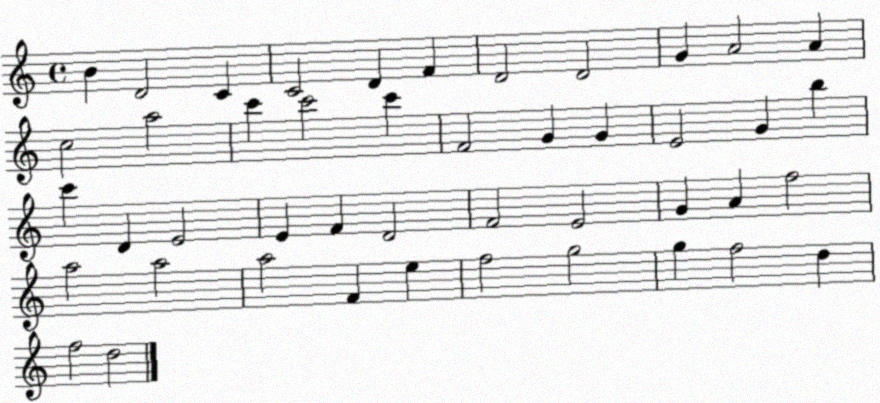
X:1
T:
M:C
L:1/8
K:C
B2 D4 C2 | C4 D2 F2 | D4 D4 | G2 A4 A2 |
c4 a4 | c'2 c'4 c'2 | F4 G2 G2 | E4 G2 b2 |
c'2 D2 E4 | E2 F2 D4 | F4 E4 | G2 A2 f4 |
a4 a4 | a4 F2 e2 | f4 g4 | g2 f4 d2 |
f4 d4 |]